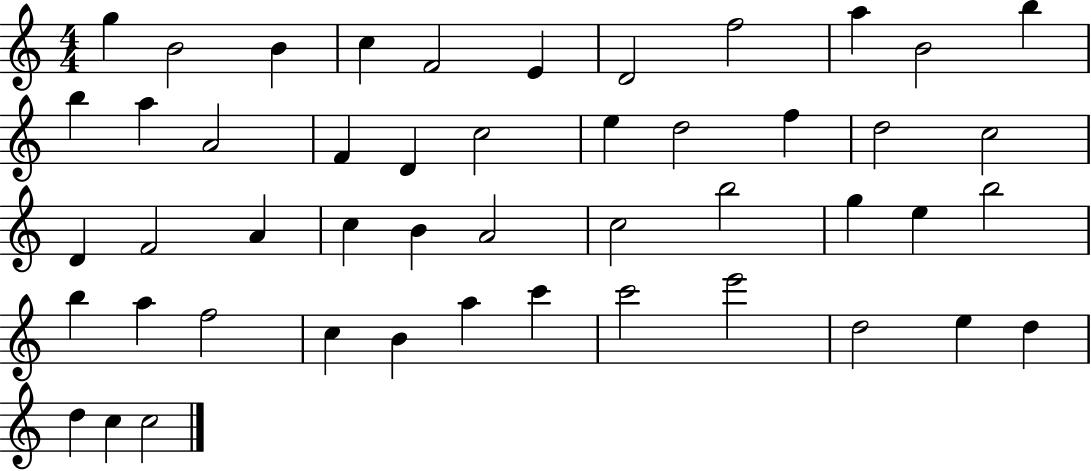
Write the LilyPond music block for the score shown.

{
  \clef treble
  \numericTimeSignature
  \time 4/4
  \key c \major
  g''4 b'2 b'4 | c''4 f'2 e'4 | d'2 f''2 | a''4 b'2 b''4 | \break b''4 a''4 a'2 | f'4 d'4 c''2 | e''4 d''2 f''4 | d''2 c''2 | \break d'4 f'2 a'4 | c''4 b'4 a'2 | c''2 b''2 | g''4 e''4 b''2 | \break b''4 a''4 f''2 | c''4 b'4 a''4 c'''4 | c'''2 e'''2 | d''2 e''4 d''4 | \break d''4 c''4 c''2 | \bar "|."
}